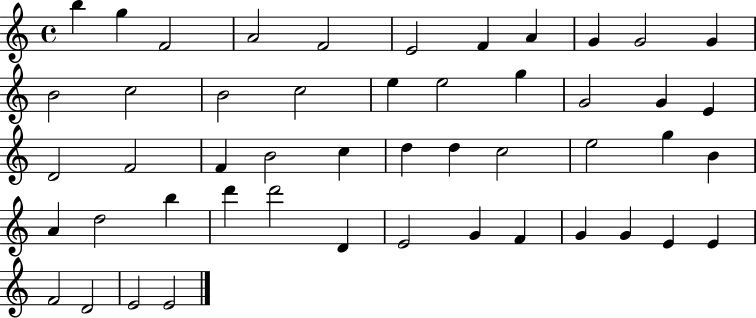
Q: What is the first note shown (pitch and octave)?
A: B5